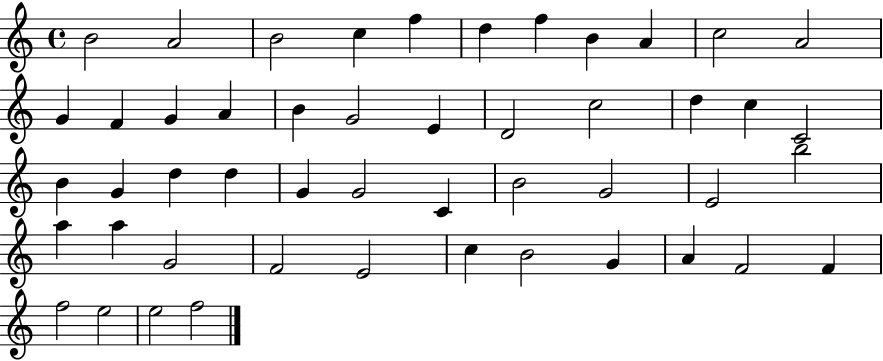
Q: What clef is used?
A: treble